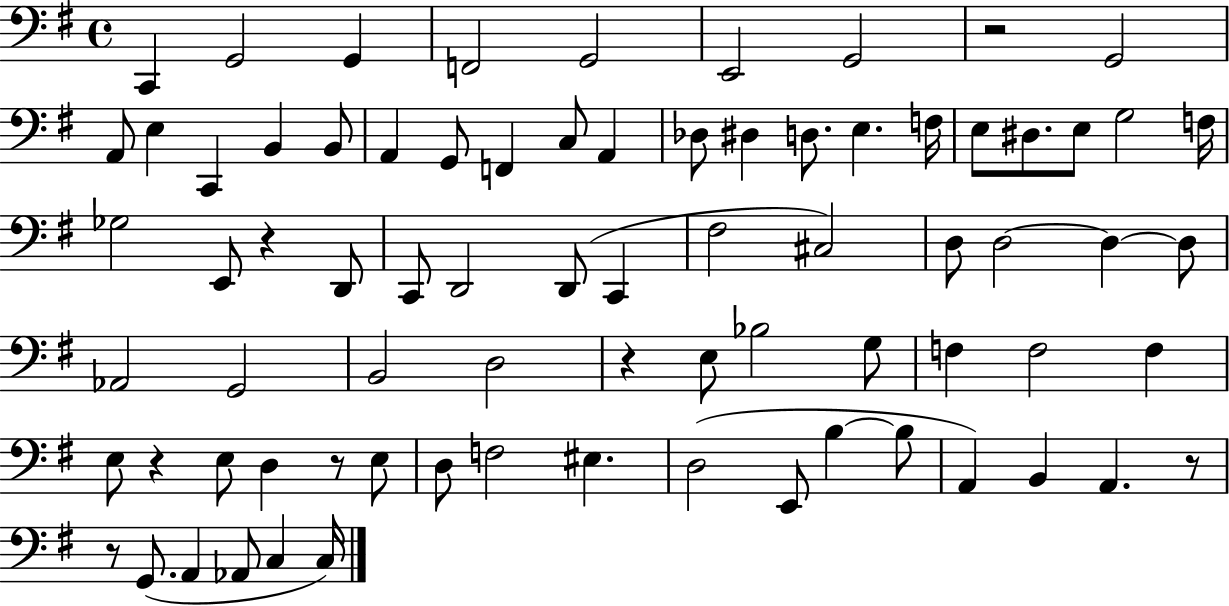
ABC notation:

X:1
T:
M:C
L:1/8
K:G clef=bass
C,,2 G,,4 G,,2 | =F,,4 G,,4 | E,,4 G,,4 | z4 G,,4 |
A,, E,2 C,,2 B,,2 B,, | A,,2 G,, =F,,2 C, A,,2 | _D, ^D,2 =D,3/2 E,3 =F,/2 | E, ^D,3/2 E, G,4 =F,/2 |
_G,4 E,, z2 D,, | C,, D,,4 (D,, C,,2 | F,4 ^C,4) | D, D,4- D,2- D, |
_A,,4 G,,4 | B,,4 D,4 | z2 E, _B,4 G, | =F,2 =F,4 =F,2 |
E, z2 E, D,2 z E, | D, =F,4 ^E,3 | (D,4 E,, B,2- B, | A,,2) B,,2 A,,3 z |
z (G,,3/2 A,,2 _A,, C,2 C,/2) |]